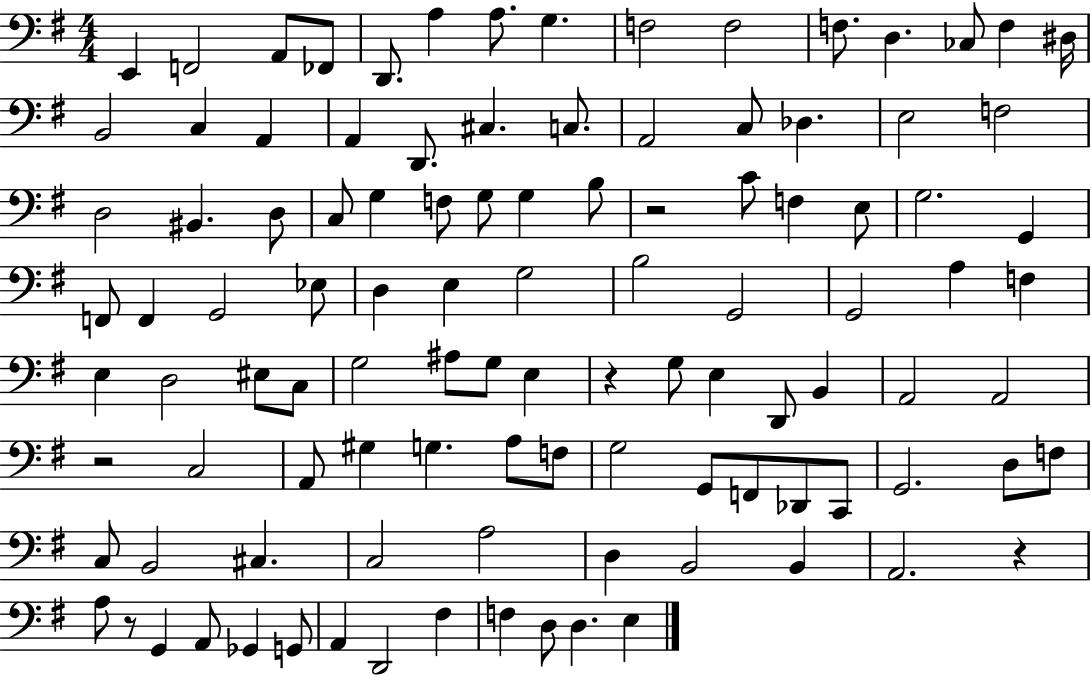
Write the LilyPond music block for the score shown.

{
  \clef bass
  \numericTimeSignature
  \time 4/4
  \key g \major
  e,4 f,2 a,8 fes,8 | d,8. a4 a8. g4. | f2 f2 | f8. d4. ces8 f4 dis16 | \break b,2 c4 a,4 | a,4 d,8. cis4. c8. | a,2 c8 des4. | e2 f2 | \break d2 bis,4. d8 | c8 g4 f8 g8 g4 b8 | r2 c'8 f4 e8 | g2. g,4 | \break f,8 f,4 g,2 ees8 | d4 e4 g2 | b2 g,2 | g,2 a4 f4 | \break e4 d2 eis8 c8 | g2 ais8 g8 e4 | r4 g8 e4 d,8 b,4 | a,2 a,2 | \break r2 c2 | a,8 gis4 g4. a8 f8 | g2 g,8 f,8 des,8 c,8 | g,2. d8 f8 | \break c8 b,2 cis4. | c2 a2 | d4 b,2 b,4 | a,2. r4 | \break a8 r8 g,4 a,8 ges,4 g,8 | a,4 d,2 fis4 | f4 d8 d4. e4 | \bar "|."
}